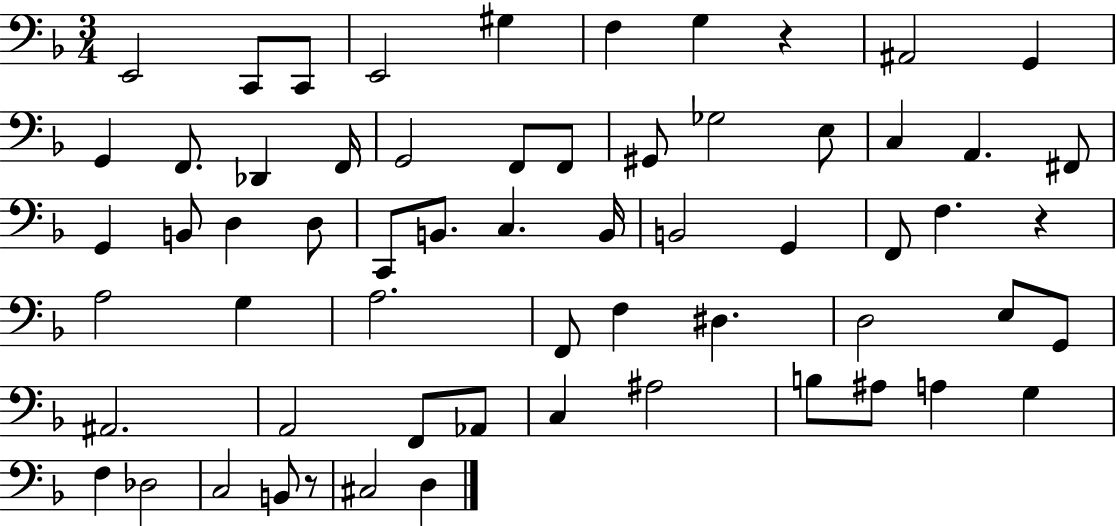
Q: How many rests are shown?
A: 3